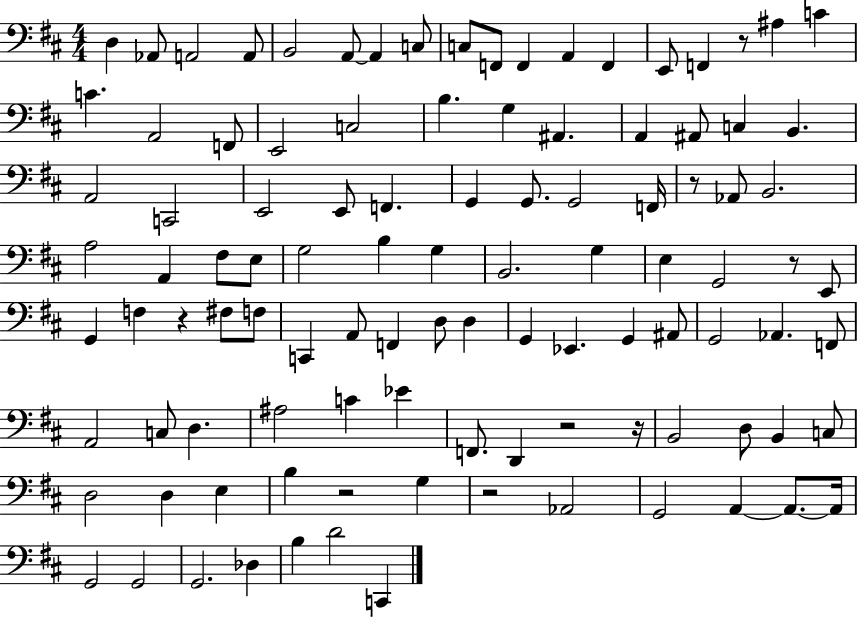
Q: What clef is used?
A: bass